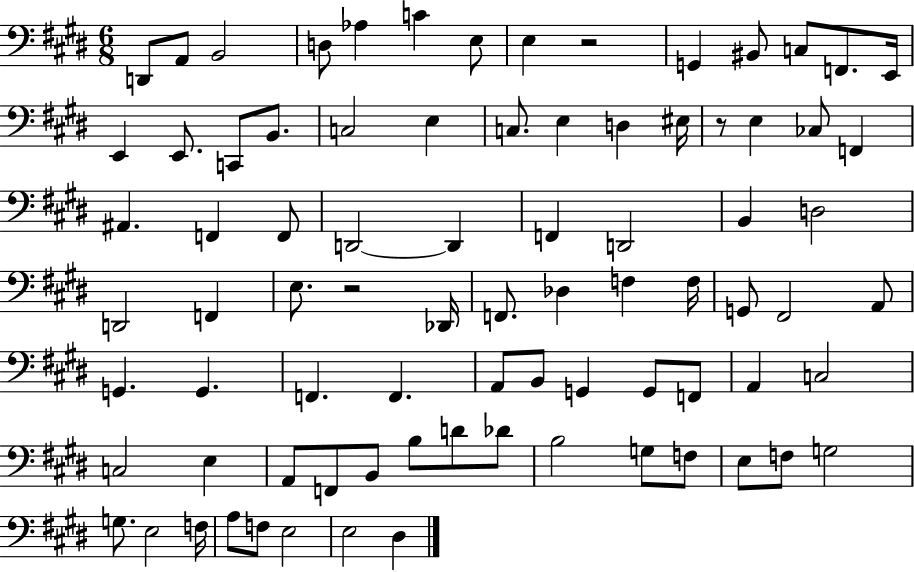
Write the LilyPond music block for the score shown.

{
  \clef bass
  \numericTimeSignature
  \time 6/8
  \key e \major
  d,8 a,8 b,2 | d8 aes4 c'4 e8 | e4 r2 | g,4 bis,8 c8 f,8. e,16 | \break e,4 e,8. c,8 b,8. | c2 e4 | c8. e4 d4 eis16 | r8 e4 ces8 f,4 | \break ais,4. f,4 f,8 | d,2~ d,4 | f,4 d,2 | b,4 d2 | \break d,2 f,4 | e8. r2 des,16 | f,8. des4 f4 f16 | g,8 fis,2 a,8 | \break g,4. g,4. | f,4. f,4. | a,8 b,8 g,4 g,8 f,8 | a,4 c2 | \break c2 e4 | a,8 f,8 b,8 b8 d'8 des'8 | b2 g8 f8 | e8 f8 g2 | \break g8. e2 f16 | a8 f8 e2 | e2 dis4 | \bar "|."
}